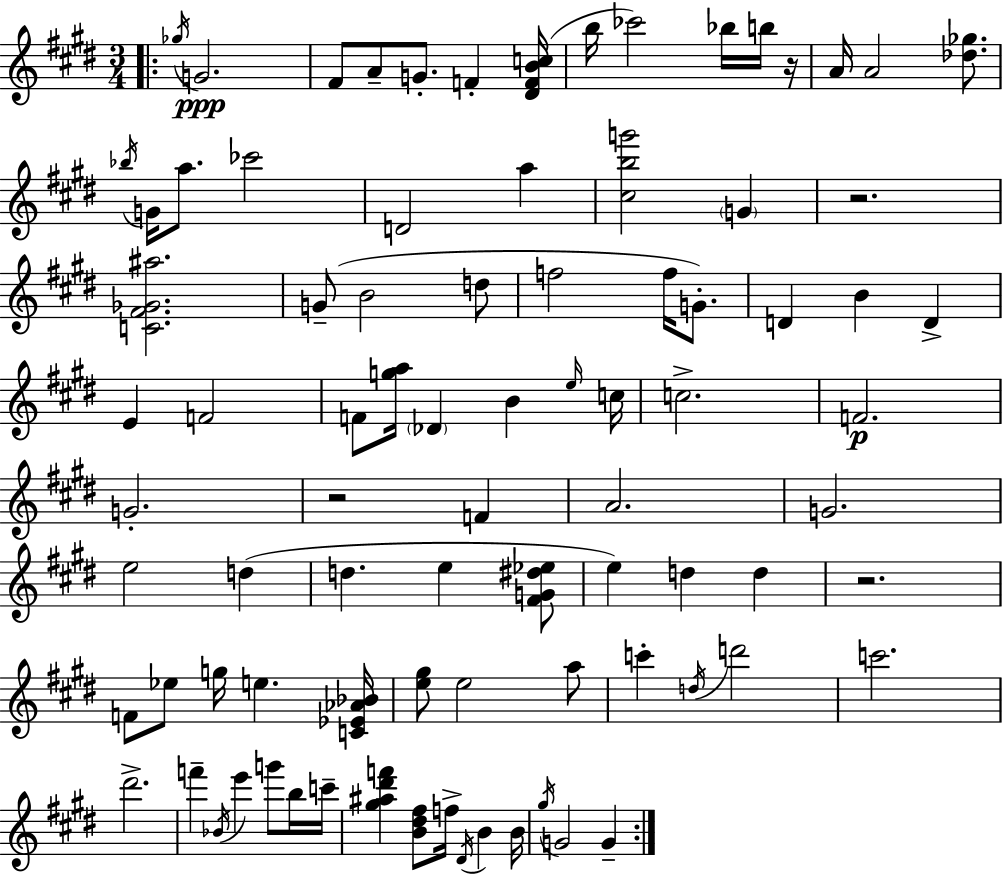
X:1
T:
M:3/4
L:1/8
K:E
|: {/_g/2} !ppp!=G6 | F !tenuto!A .=G3/2 .=F2 ([D=FB=c]/2 | b/2 _c'4) _b/2 =b/2 z/2 | A/2 A4 [_d_g]3/2 |
{/_b/2} =G/2 a3/2 _c'4 | =D4 a2 | [cb=g']4 =G2 | z6 |
[=CF_G^a]6 | (!tenuto!=G B4 =d | =f4 =f/2 .=G3/2) | =D2 B2 !accent!=D2 |
E2 =F4 | =F [=ga]/2 _D2 B2 {e/2} =c/2 | !accent!=c6 | !p!=F6 |
.=G6 | z4 =F2 | A6 | =G6 |
e4 (=d2 | =d3 e2 [F=G^d_e] | e2) =d2 =d2 | z6 |
=F _e =g/2 =e3 [=C_E_A_B]/2 | [eg] e4 a | .=c'2 {/=d/2} =d'4 | =c'6 |
!accent!d'6 | !tenuto!=f'2 {/_B/2} e'2 =g' =b/2 !tenuto!=c'/2 | [g^ad'=f']2 [Bd^f] !accent!=f/2 {/D/2} B2 B/2 | {/g/2} =G4 !tenuto!=G2 :|